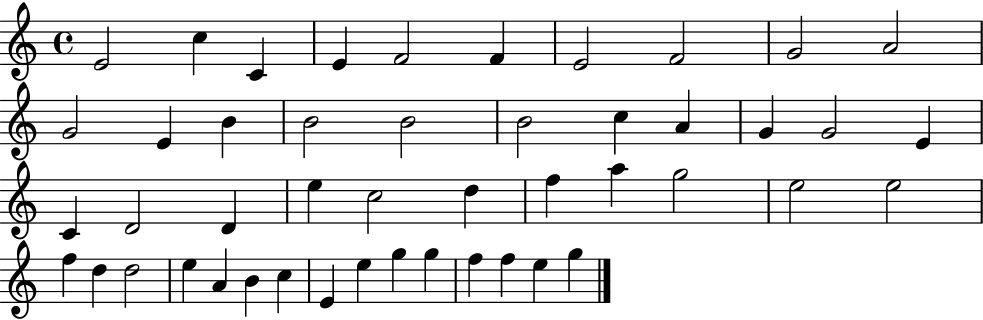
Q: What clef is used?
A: treble